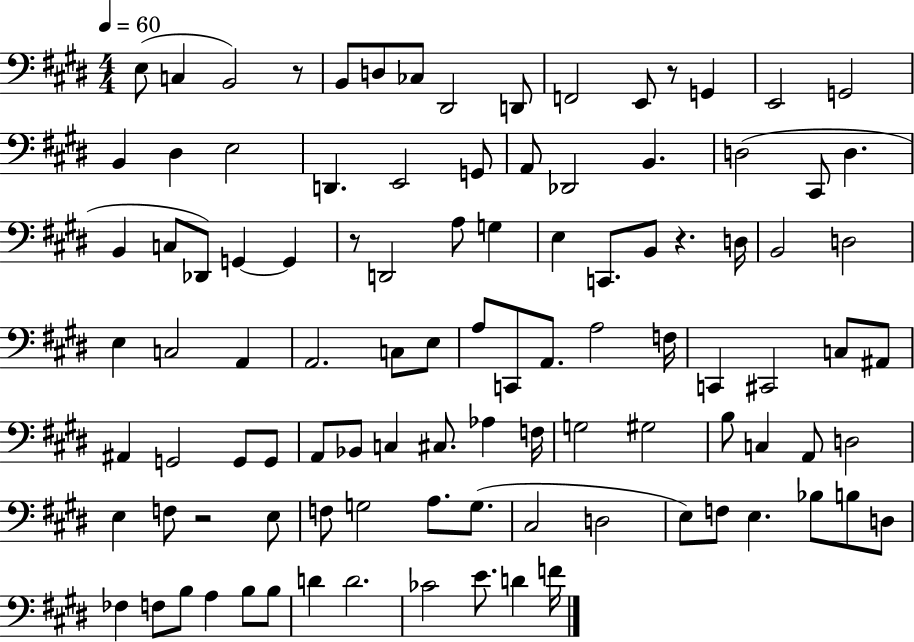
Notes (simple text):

E3/e C3/q B2/h R/e B2/e D3/e Cb3/e D#2/h D2/e F2/h E2/e R/e G2/q E2/h G2/h B2/q D#3/q E3/h D2/q. E2/h G2/e A2/e Db2/h B2/q. D3/h C#2/e D3/q. B2/q C3/e Db2/e G2/q G2/q R/e D2/h A3/e G3/q E3/q C2/e. B2/e R/q. D3/s B2/h D3/h E3/q C3/h A2/q A2/h. C3/e E3/e A3/e C2/e A2/e. A3/h F3/s C2/q C#2/h C3/e A#2/e A#2/q G2/h G2/e G2/e A2/e Bb2/e C3/q C#3/e. Ab3/q F3/s G3/h G#3/h B3/e C3/q A2/e D3/h E3/q F3/e R/h E3/e F3/e G3/h A3/e. G3/e. C#3/h D3/h E3/e F3/e E3/q. Bb3/e B3/e D3/e Fb3/q F3/e B3/e A3/q B3/e B3/e D4/q D4/h. Cb4/h E4/e. D4/q F4/s